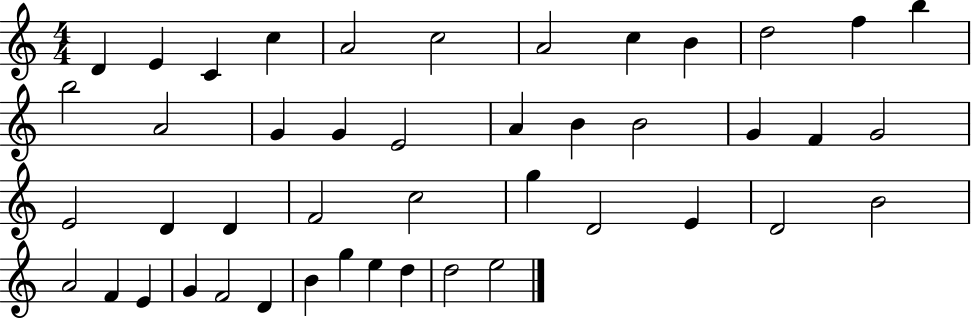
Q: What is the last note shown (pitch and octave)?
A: E5